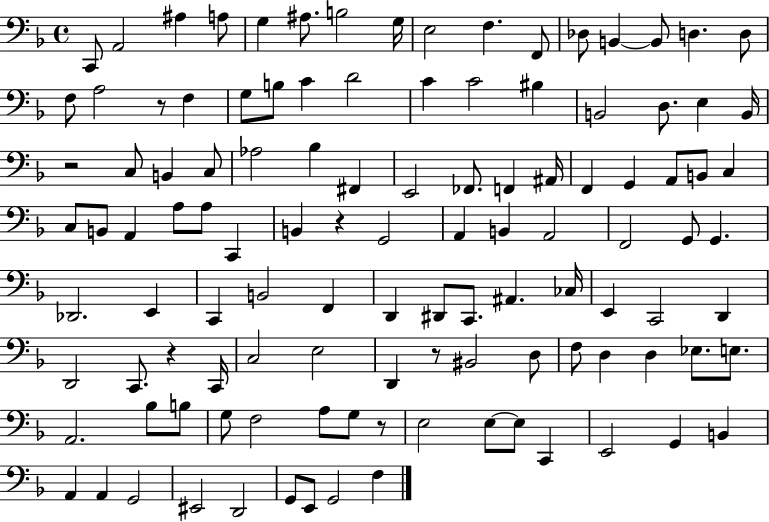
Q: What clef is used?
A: bass